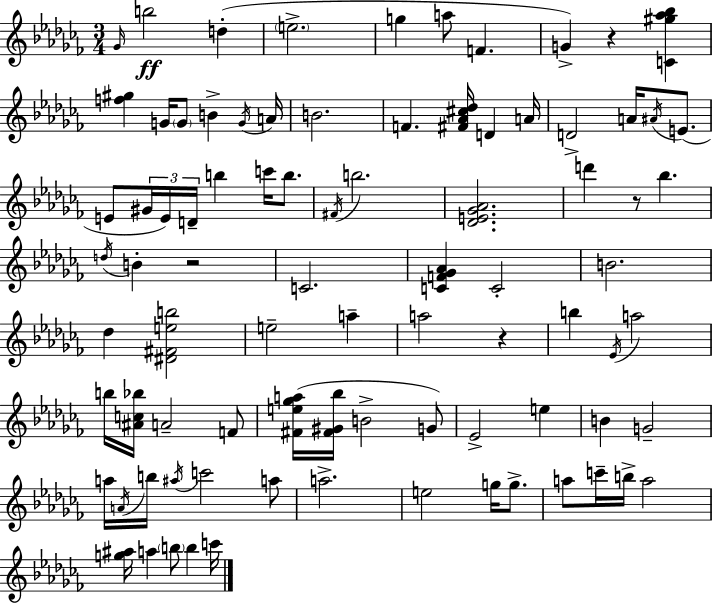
{Gb4/s} B5/h D5/q E5/h. G5/q A5/e F4/q. G4/q R/q [C4,G#5,Ab5,Bb5]/q [F5,G#5]/q G4/s G4/e B4/q {G4/s} A4/s B4/h. F4/q. [F#4,Ab4,C#5,Db5]/s D4/q A4/s D4/h A4/s {A#4/s} E4/e. E4/e 3(G#4/s E4/s D4/s) B5/q C6/s B5/e. {F#4/s} B5/h. [Db4,E4,Gb4,Ab4]/h. D6/q R/e Bb5/q. {D5/s} B4/q R/h C4/h. [C4,F4,Gb4,Ab4]/q C4/h B4/h. Db5/q [D#4,F#4,E5,B5]/h E5/h A5/q A5/h R/q B5/q {Eb4/s} A5/h B5/s [A#4,C5,Bb5]/s A4/h F4/e [F#4,E5,Gb5,A5]/s [F#4,G#4,Bb5]/s B4/h G4/e Eb4/h E5/q B4/q G4/h A5/s {A4/s} B5/s {A#5/s} C6/h A5/e A5/h. E5/h G5/s G5/e. A5/e C6/s B5/s A5/h [G5,A#5]/s A5/q B5/e B5/q C6/s